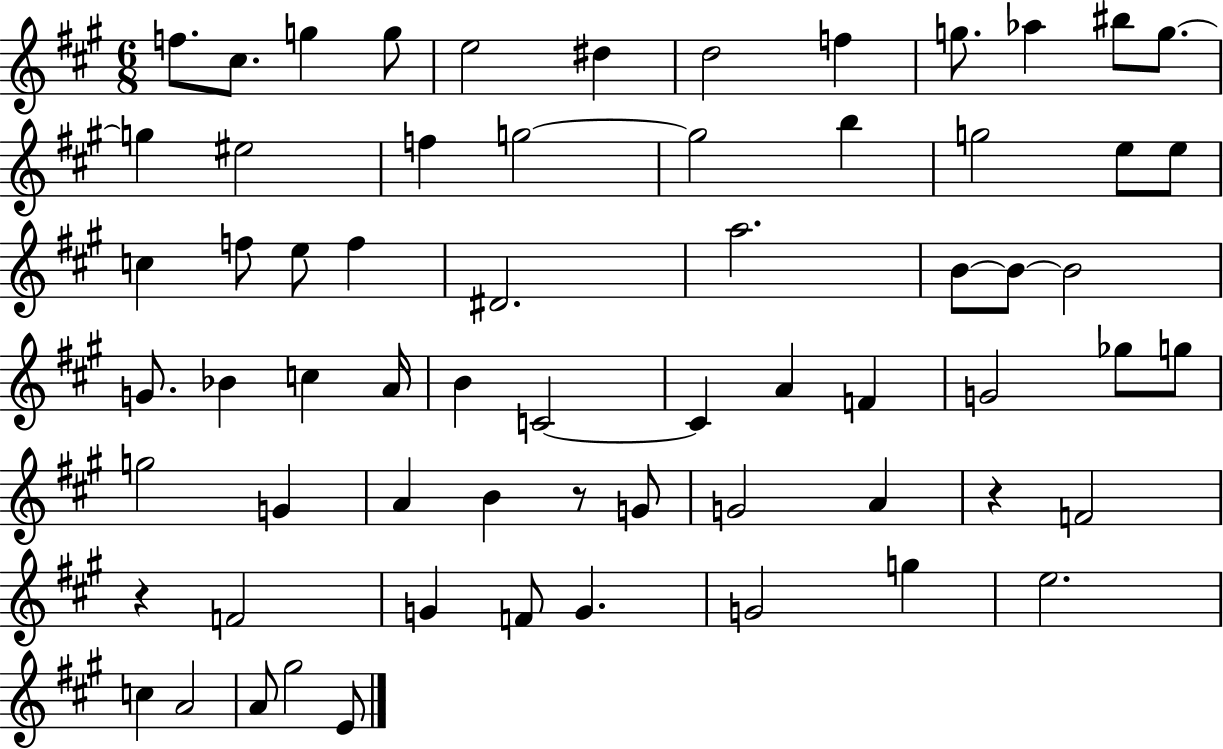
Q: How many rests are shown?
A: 3